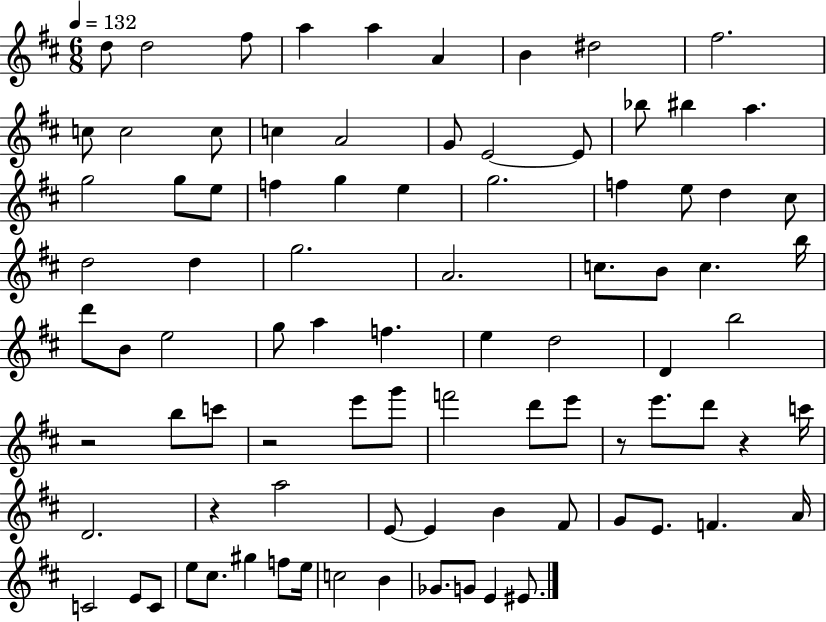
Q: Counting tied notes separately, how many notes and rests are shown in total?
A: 88